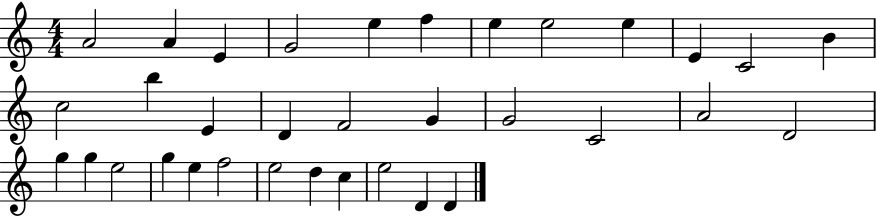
{
  \clef treble
  \numericTimeSignature
  \time 4/4
  \key c \major
  a'2 a'4 e'4 | g'2 e''4 f''4 | e''4 e''2 e''4 | e'4 c'2 b'4 | \break c''2 b''4 e'4 | d'4 f'2 g'4 | g'2 c'2 | a'2 d'2 | \break g''4 g''4 e''2 | g''4 e''4 f''2 | e''2 d''4 c''4 | e''2 d'4 d'4 | \break \bar "|."
}